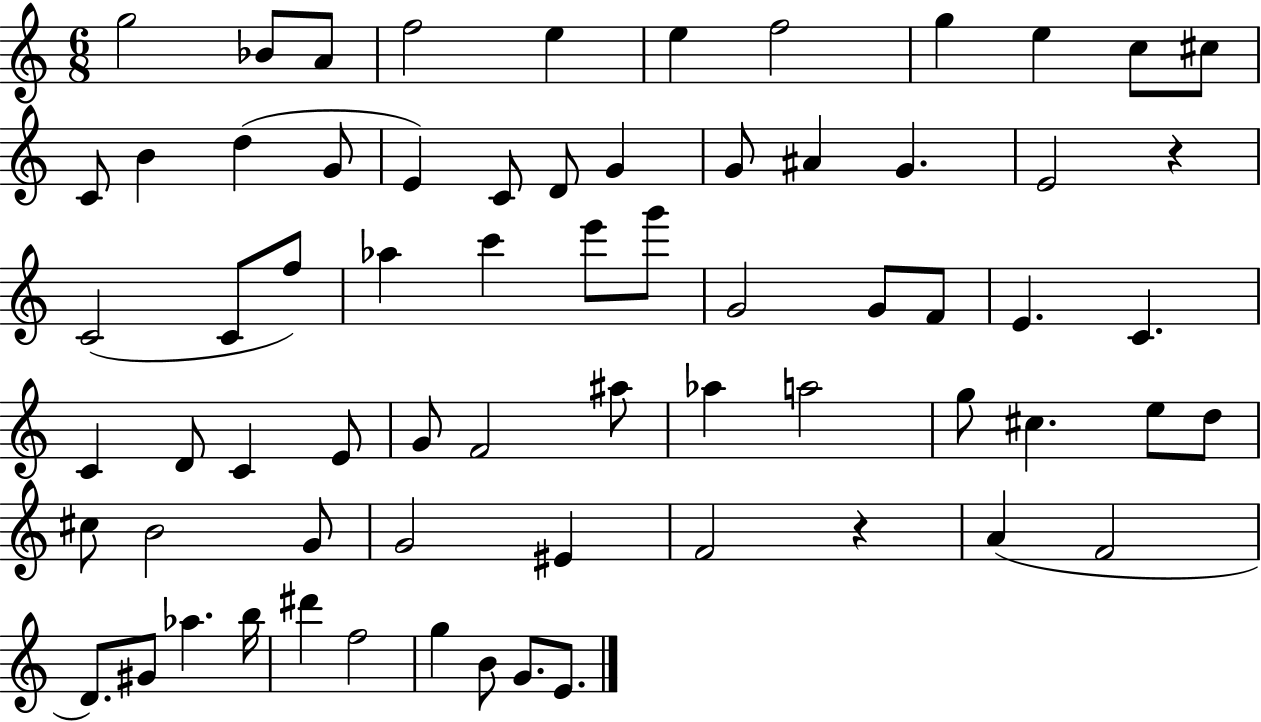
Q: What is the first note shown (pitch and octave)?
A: G5